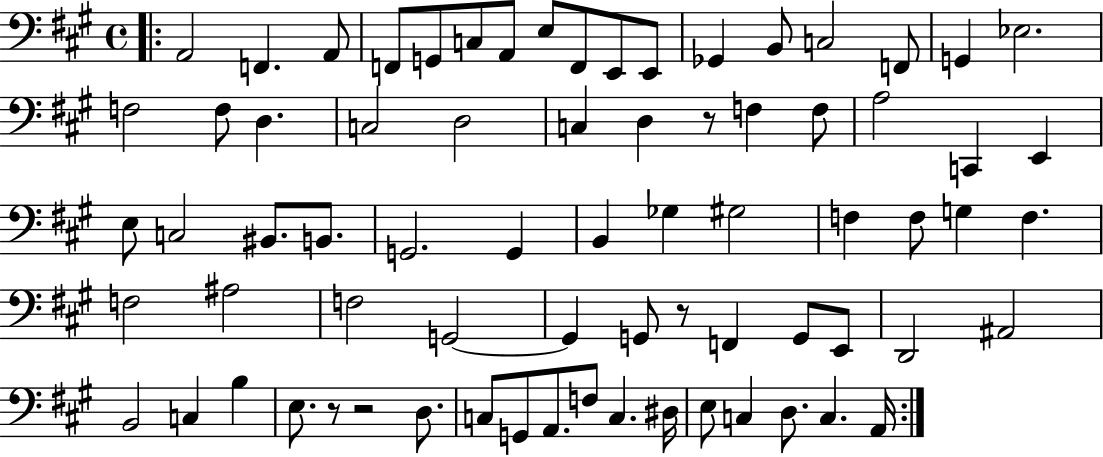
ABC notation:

X:1
T:
M:C
L:1/8
K:A clef=bass
|: A,,4 =F,,3 A,, | =F,, =G,, =C, A,, E, =F,, E,, E,, | _G,,2 B,, =C,4 =F,, | =G,,2 _E,6 |
=F,4 =F, D,3 | =C,4 D,4 | =C,2 D,2 z =F,2 =F, | A,4 =C,,2 E,,2 |
E, =C,4 ^B,,3/2 =B,,3/2 | =G,,6 =G,,2 | B,,2 _G,2 ^G,4 | =F,2 =F, =G,2 =F,3 |
=F,4 ^A,4 | =F,4 =G,,4- | =G,,2 =G,, z =F,,2 =G,, E,, | D,,4 ^A,,4 |
B,,4 =C,2 B,2 | E,3/2 z z4 D,3/2 | =C, =G,, A,,3/2 =F, =C,3 ^D,/2 | E, =C,2 D,3/2 =C,3 A,,/2 :|